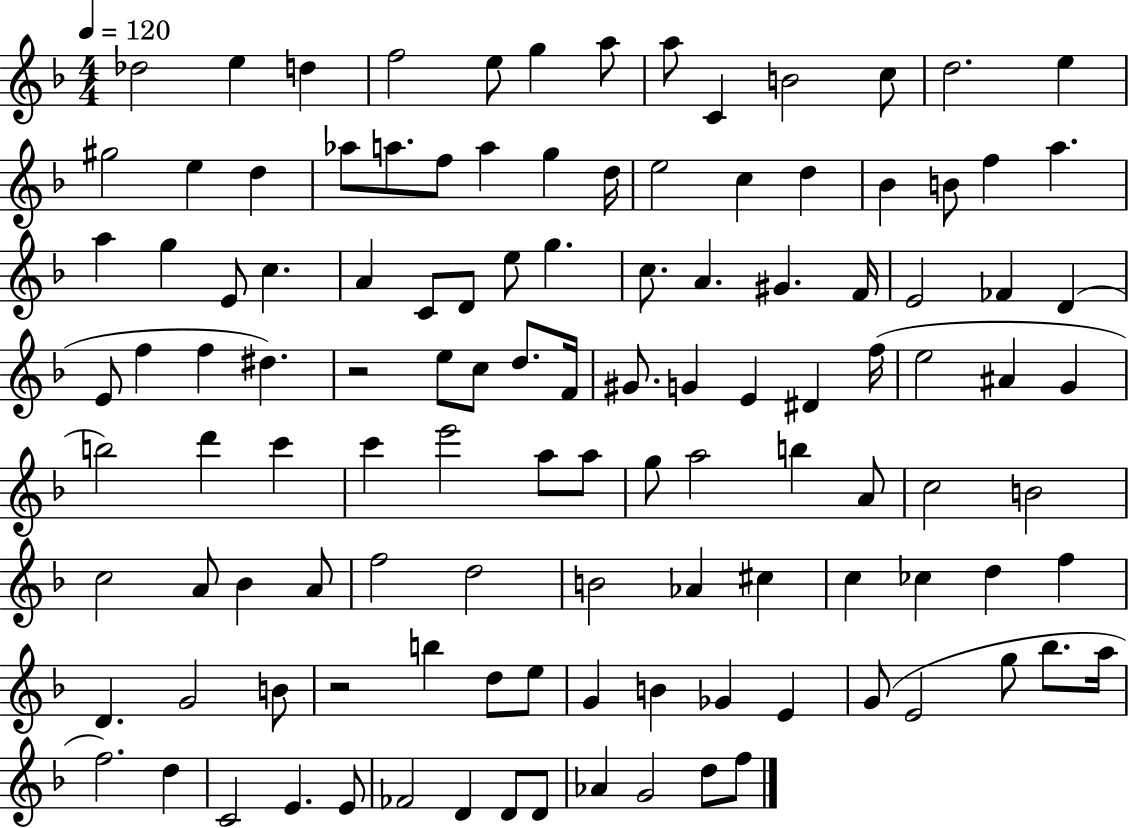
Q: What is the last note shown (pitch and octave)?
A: F5